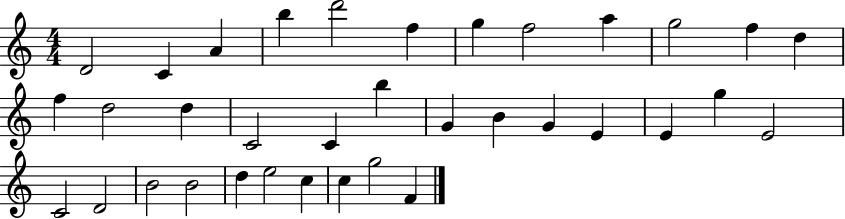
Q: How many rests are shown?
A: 0